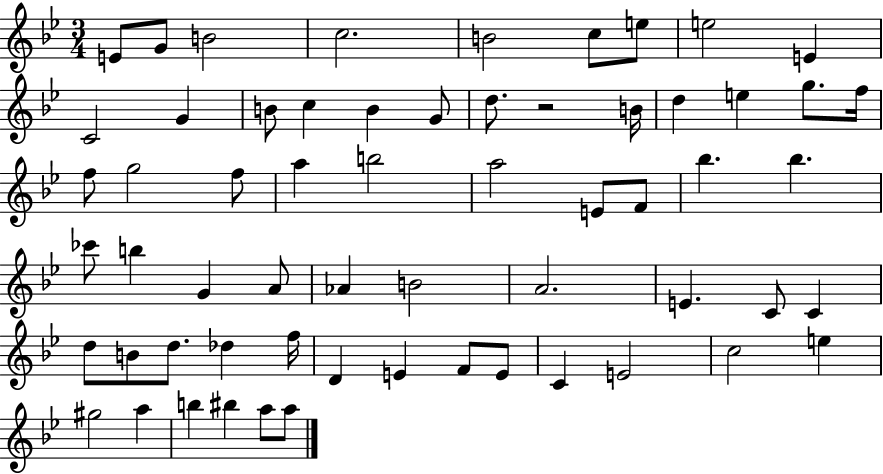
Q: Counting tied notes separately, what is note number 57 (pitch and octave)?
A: B5